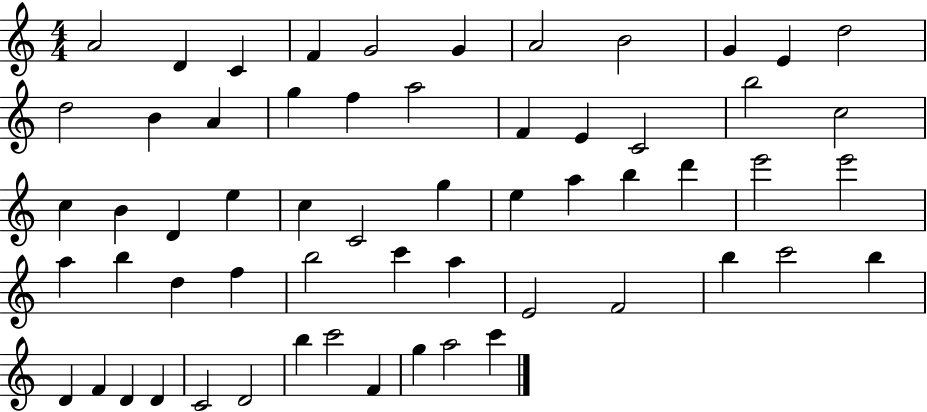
{
  \clef treble
  \numericTimeSignature
  \time 4/4
  \key c \major
  a'2 d'4 c'4 | f'4 g'2 g'4 | a'2 b'2 | g'4 e'4 d''2 | \break d''2 b'4 a'4 | g''4 f''4 a''2 | f'4 e'4 c'2 | b''2 c''2 | \break c''4 b'4 d'4 e''4 | c''4 c'2 g''4 | e''4 a''4 b''4 d'''4 | e'''2 e'''2 | \break a''4 b''4 d''4 f''4 | b''2 c'''4 a''4 | e'2 f'2 | b''4 c'''2 b''4 | \break d'4 f'4 d'4 d'4 | c'2 d'2 | b''4 c'''2 f'4 | g''4 a''2 c'''4 | \break \bar "|."
}